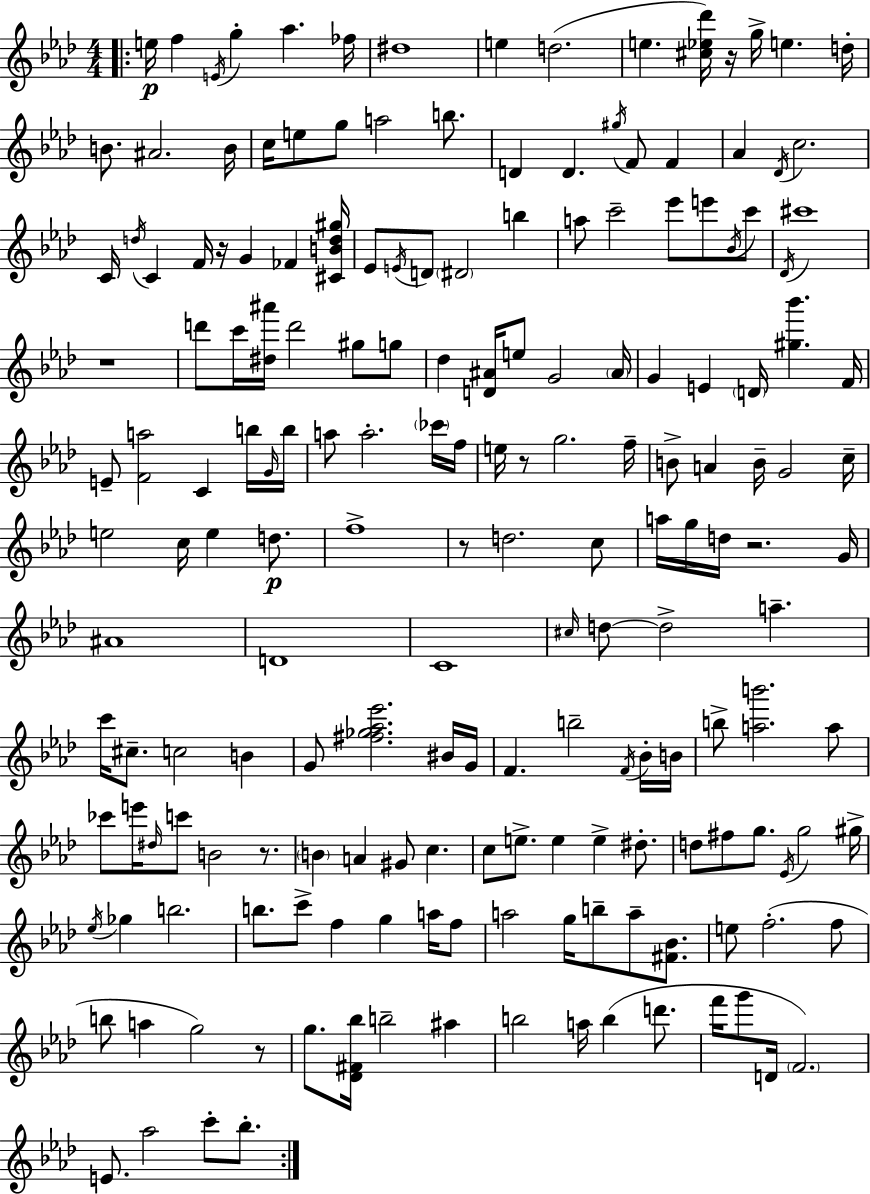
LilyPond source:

{
  \clef treble
  \numericTimeSignature
  \time 4/4
  \key aes \major
  \repeat volta 2 { \bar ".|:" e''16\p f''4 \acciaccatura { e'16 } g''4-. aes''4. fes''16 | dis''1 | e''4 d''2.( | e''4. <cis'' ees'' des'''>16) r16 g''16-> e''4. d''16-. | \break b'8. ais'2. b'16 | c''16 e''8 g''8 a''2 b''8. | d'4 d'4. \acciaccatura { gis''16 } f'8 f'4 | aes'4 \acciaccatura { des'16 } c''2. | \break c'16 \acciaccatura { d''16 } c'4 f'16 r16 g'4 fes'4 <cis' b' d'' gis''>16 | ees'8 \acciaccatura { e'16 } d'8 \parenthesize dis'2 b''4 | a''8 c'''2-- ees'''8 e'''8 \acciaccatura { bes'16 } c'''8 | \acciaccatura { des'16 } cis'''1 | \break r1 | d'''8 c'''16 <dis'' ais'''>16 d'''2 gis''8 g''8 | des''4 <d' ais'>16 e''8 g'2 \parenthesize ais'16 | g'4 e'4 \parenthesize d'16 <gis'' bes'''>4. f'16 | \break e'8-- <f' a''>2 c'4 b''16 \grace { g'16 } b''16 | a''8 a''2.-. \parenthesize ces'''16 f''16 | e''16 r8 g''2. f''16-- | b'8-> a'4 b'16-- g'2 c''16-- | \break e''2 c''16 e''4 d''8.\p | f''1-> | r8 d''2. c''8 | a''16 g''16 d''16 r2. g'16 | \break ais'1 | d'1 | c'1 | \grace { cis''16 } d''8~ d''2-> a''4.-- | \break c'''16 cis''8.-- c''2 b'4 | g'8 <fis'' ges'' aes'' ees'''>2. bis'16 g'16 | f'4. b''2-- \acciaccatura { f'16 } bes'16-. b'16 | b''8-> <a'' b'''>2. a''8 | \break ces'''8 e'''16 \grace { dis''16 } c'''8 b'2 r8. | \parenthesize b'4 a'4 gis'8 c''4. | c''8 e''8.-> e''4 e''4-> dis''8.-. | d''8 fis''8 g''8. \acciaccatura { ees'16 } g''2 gis''16-> | \break \acciaccatura { ees''16 } ges''4 b''2. | b''8. c'''8-> f''4 g''4 a''16 f''8 | a''2 g''16 b''8-- a''8-- <fis' bes'>8. | e''8 f''2.-.( f''8 | \break b''8 a''4 g''2) r8 | g''8. <des' fis' bes''>16 b''2-- ais''4 | b''2 a''16 b''4( d'''8. | f'''16 g'''8 d'16 \parenthesize f'2.) | \break e'8. aes''2 c'''8-. bes''8.-. | }
}